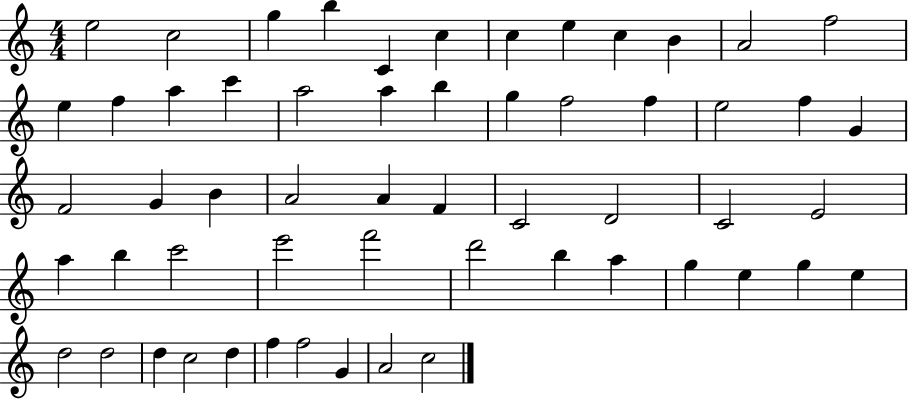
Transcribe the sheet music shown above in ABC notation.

X:1
T:
M:4/4
L:1/8
K:C
e4 c4 | g2 b2 C2 c2 | c2 e2 c2 B2 | A4 f4 |
e2 f2 a2 c'2 | a4 a2 b2 | g2 f4 f2 | e4 f2 G2 |
F4 G2 B2 | A4 A2 F2 | C4 D4 | C4 E4 |
a2 b2 c'4 | e'4 f'4 | d'4 b2 a2 | g2 e2 g2 e2 |
d4 d4 | d2 c4 d2 | f2 f4 G2 | A4 c4 |]